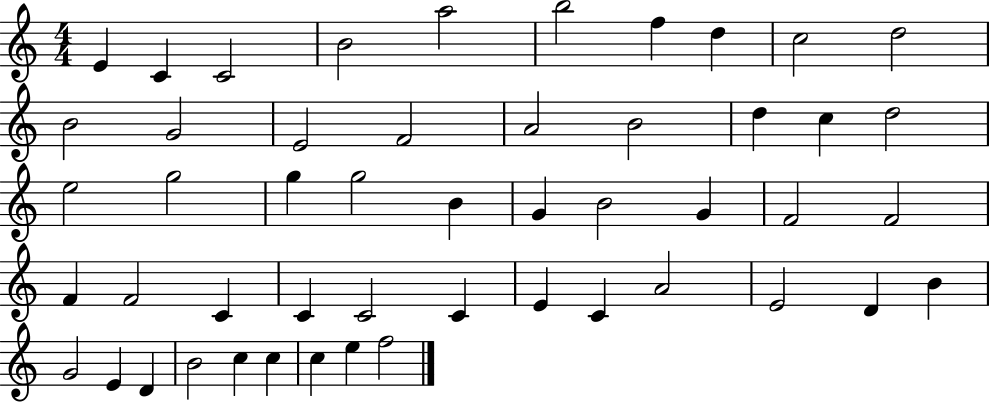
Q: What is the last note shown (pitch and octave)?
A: F5